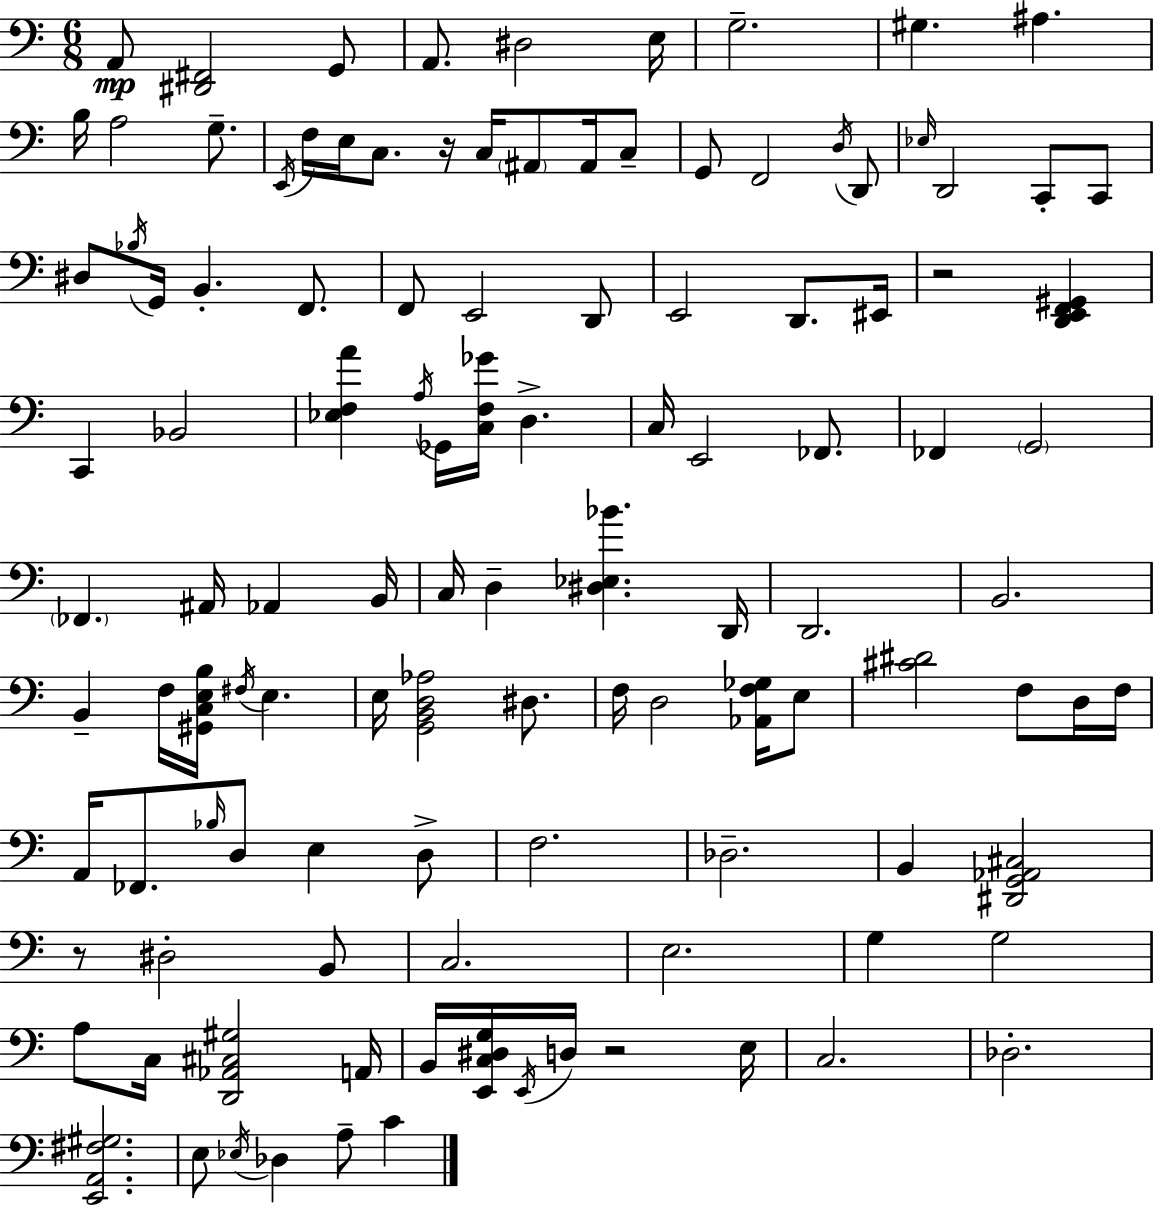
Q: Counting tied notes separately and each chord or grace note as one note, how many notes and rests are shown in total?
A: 115